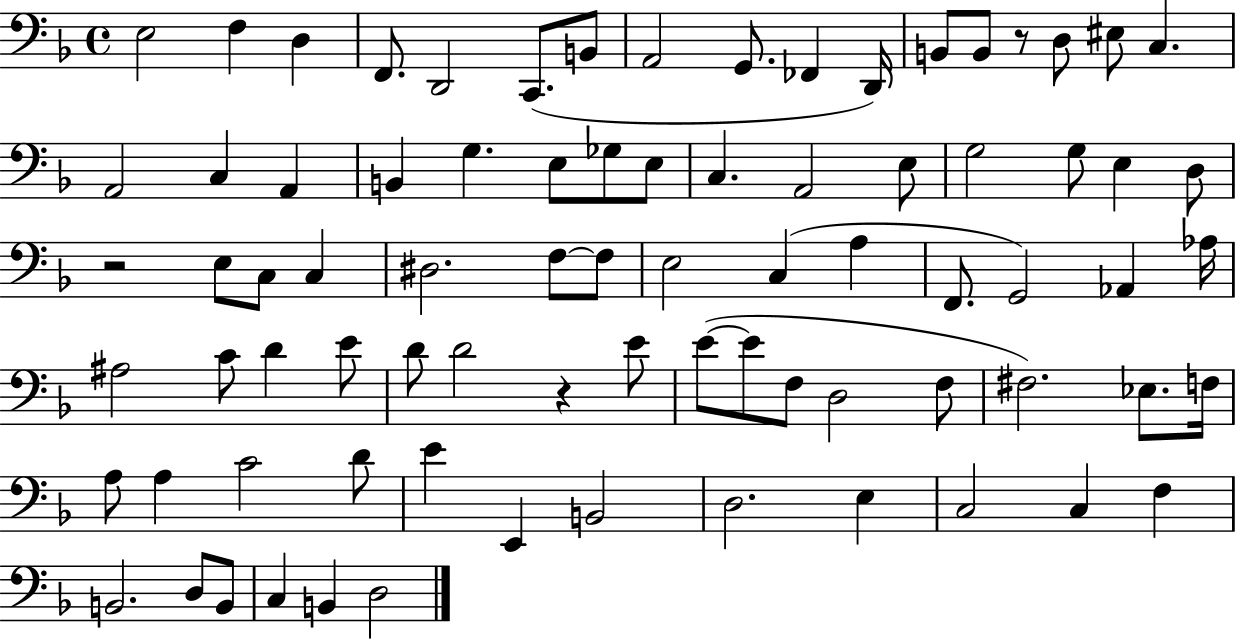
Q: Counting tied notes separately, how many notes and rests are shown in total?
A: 80